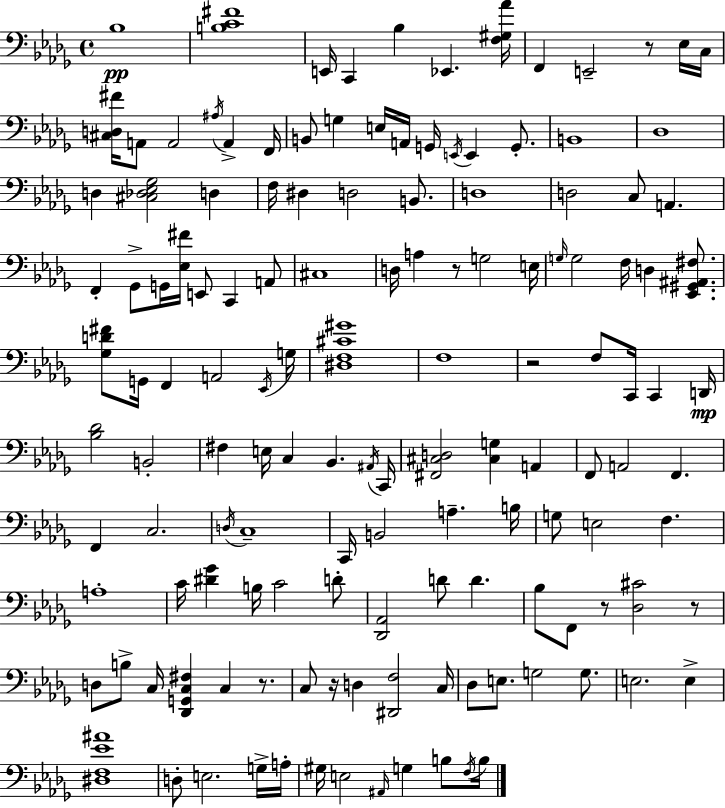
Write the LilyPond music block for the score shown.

{
  \clef bass
  \time 4/4
  \defaultTimeSignature
  \key bes \minor
  bes1\pp | <b c' fis'>1 | e,16 c,4 bes4 ees,4. <f gis aes'>16 | f,4 e,2-- r8 ees16 c16 | \break <cis d fis'>16 a,8 a,2 \acciaccatura { ais16 } a,4-> f,16 | b,8 g4 e16 a,16 g,16 \acciaccatura { e,16 } e,4 g,8.-. | b,1 | des1 | \break d4 <cis des ees ges>2 d4 | f16 dis4 d2 b,8. | d1 | d2 c8 a,4. | \break f,4-. ges,8-> g,16 <ees fis'>16 e,8 c,4 a,8 | cis1 | d16 a4 r8 g2 e16 | \grace { g16 } g2 f16 d4 <ees, gis, ais, fis>8. | \break <ges d' fis'>8 g,16 f,4 a,2 \acciaccatura { ees,16 } g16 | <dis f cis' gis'>1 | f1 | r2 f8 c,16 c,4 d,16\mp | \break <bes des'>2 b,2-. | fis4 e16 c4 bes,4. \acciaccatura { ais,16 } c,16 | <fis, cis d>2 <cis g>4 a,4 | f,8 a,2 f,4. | \break f,4 c2. | \acciaccatura { d16 } c1-- | c,16 b,2 a4.-- b16 | g8 e2 f4. | \break a1-. | c'16 <dis' ges'>4 b16 c'2 d'8-. | <des, aes,>2 d'8 d'4. | bes8 f,8 r8 <des cis'>2 r8 | \break d8 b8-> c16 <des, g, c fis>4 c4 r8. | c8 r16 d4 <dis, f>2 c16 | des8 e8. g2 g8. | e2. e4-> | \break <dis f ees' ais'>1 | d8-. e2. g16-> a16-. | gis16 e2 \grace { ais,16 } g4 b8 \acciaccatura { f16 } b16 | \bar "|."
}